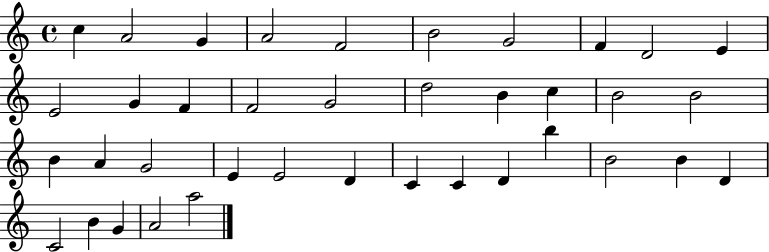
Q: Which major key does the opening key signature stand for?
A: C major